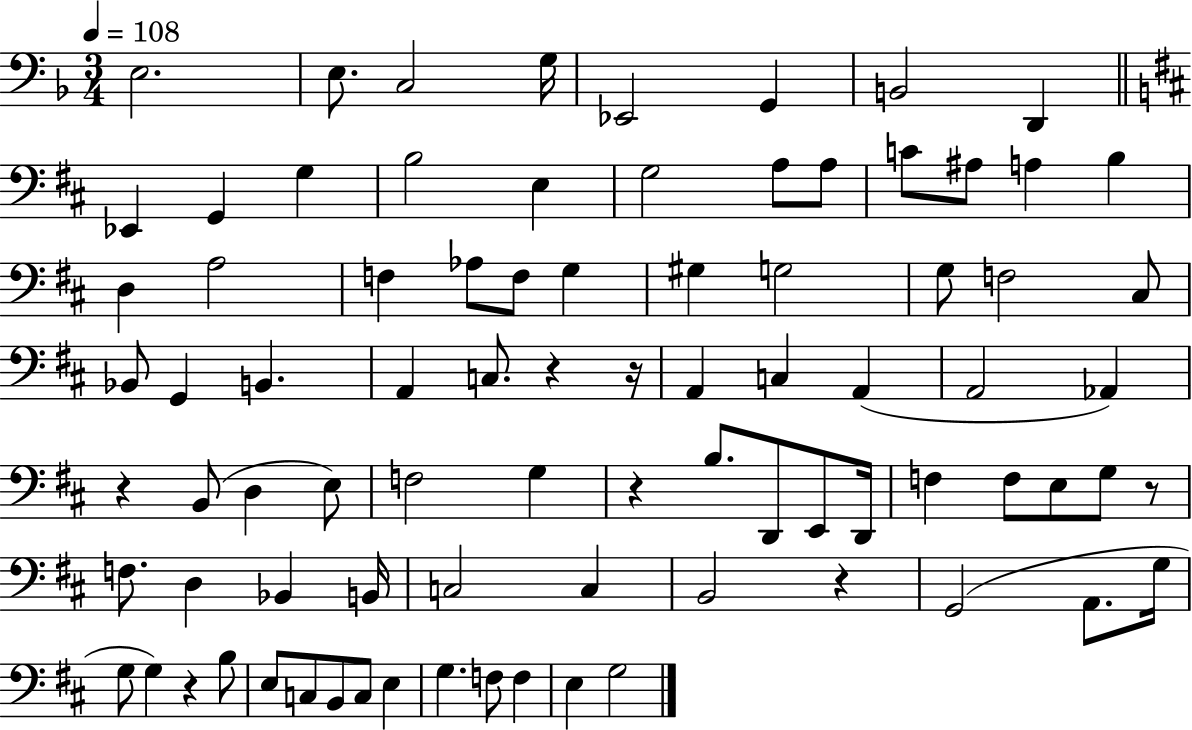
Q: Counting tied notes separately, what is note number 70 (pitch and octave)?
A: B2